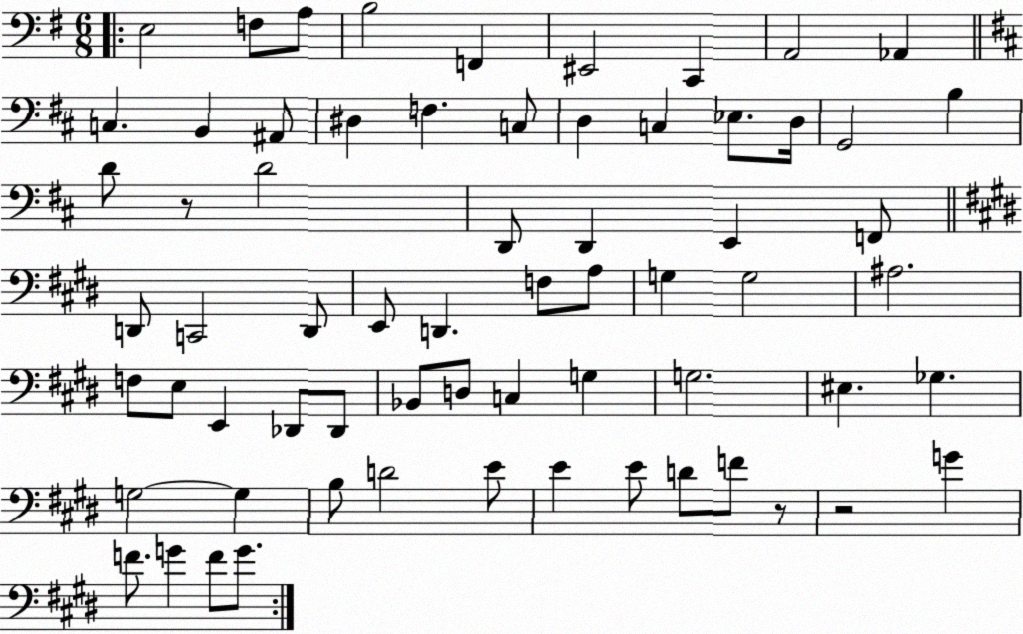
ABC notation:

X:1
T:
M:6/8
L:1/8
K:G clef=bass
|: E,4 =F, A, | B,4 =F,,2 | ^E,,4 C,,2 | A,,4 _A,,2 ||
K:D clef=bass
=C,3 B,,2 ^A,, | ^D,2 =F,3 =C, | D,2 =C,2 _E,3/2 D,/2 | G,,4 B,2 |
D z D4 | D,, D,,2 E,,2 =F,, ||
K:E clef=bass
=D,, =C,,4 =D,, | E,, =D,,3 =F, A, | =G,2 =G,4 | ^A,6 |
=F, E, E,,2 _D,, _D,, | _B,, =D, =C,2 =G,2 | =G,6 | ^E,3 _G,3 |
=G,4- =G,2 | B, =D4 E | E2 E =D =F z | z4 =G2 |
=F3/2 =G2 =F =G3/2 :|